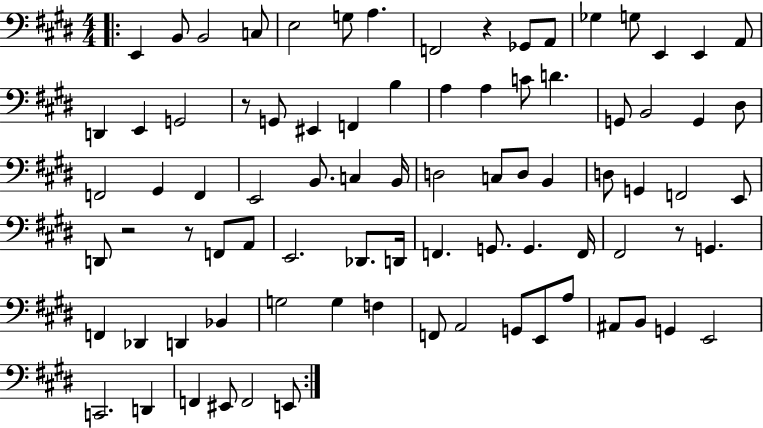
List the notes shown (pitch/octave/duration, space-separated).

E2/q B2/e B2/h C3/e E3/h G3/e A3/q. F2/h R/q Gb2/e A2/e Gb3/q G3/e E2/q E2/q A2/e D2/q E2/q G2/h R/e G2/e E#2/q F2/q B3/q A3/q A3/q C4/e D4/q. G2/e B2/h G2/q D#3/e F2/h G#2/q F2/q E2/h B2/e. C3/q B2/s D3/h C3/e D3/e B2/q D3/e G2/q F2/h E2/e D2/e R/h R/e F2/e A2/e E2/h. Db2/e. D2/s F2/q. G2/e. G2/q. F2/s F#2/h R/e G2/q. F2/q Db2/q D2/q Bb2/q G3/h G3/q F3/q F2/e A2/h G2/e E2/e A3/e A#2/e B2/e G2/q E2/h C2/h. D2/q F2/q E#2/e F2/h E2/e